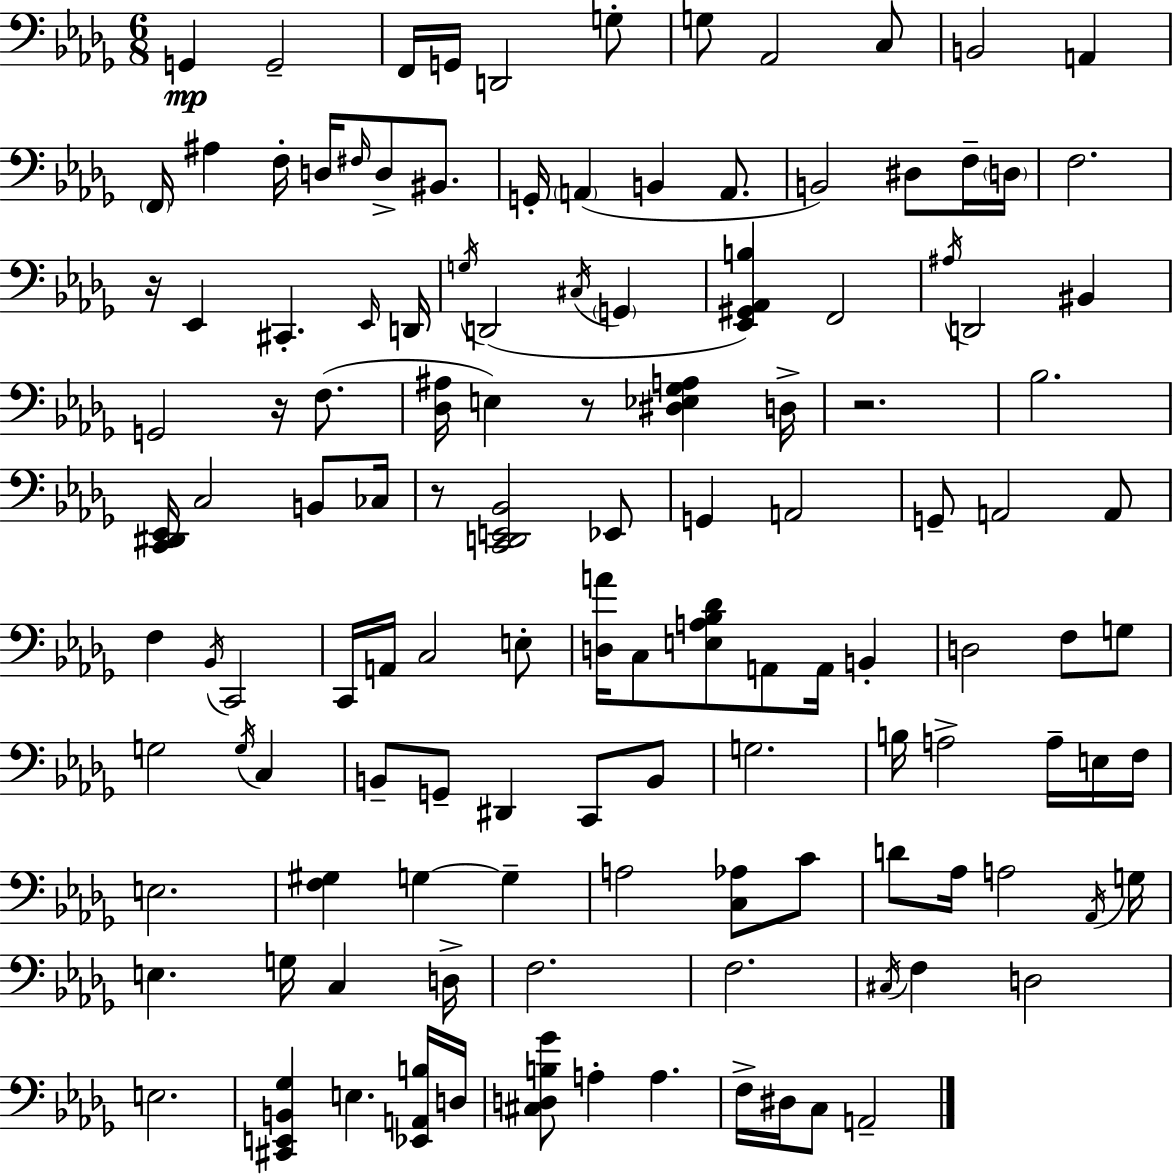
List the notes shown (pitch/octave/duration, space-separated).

G2/q G2/h F2/s G2/s D2/h G3/e G3/e Ab2/h C3/e B2/h A2/q F2/s A#3/q F3/s D3/s {F#3/s} D3/e B#2/e. G2/s A2/q B2/q A2/e. B2/h D#3/e F3/s D3/s F3/h. R/s Eb2/q C#2/q. {Eb2/s} D2/s {G3/s} D2/h {C#3/s} G2/q [Eb2,G#2,Ab2,B3]/q F2/h {A#3/s} D2/h B#2/q G2/h R/s F3/e. [Db3,A#3]/s E3/q R/e [D#3,Eb3,Gb3,A3]/q D3/s R/h. Bb3/h. [C2,D#2,Eb2]/s C3/h B2/e Cb3/s R/e [C2,D2,E2,Bb2]/h Eb2/e G2/q A2/h G2/e A2/h A2/e F3/q {Bb2/s} C2/h C2/s A2/s C3/h E3/e [D3,A4]/s C3/e [E3,A3,Bb3,Db4]/e A2/e A2/s B2/q D3/h F3/e G3/e G3/h {G3/s} C3/q B2/e G2/e D#2/q C2/e B2/e G3/h. B3/s A3/h A3/s E3/s F3/s E3/h. [F3,G#3]/q G3/q G3/q A3/h [C3,Ab3]/e C4/e D4/e Ab3/s A3/h {Ab2/s} G3/s E3/q. G3/s C3/q D3/s F3/h. F3/h. {C#3/s} F3/q D3/h E3/h. [C#2,E2,B2,Gb3]/q E3/q. [Eb2,A2,B3]/s D3/s [C#3,D3,B3,Gb4]/e A3/q A3/q. F3/s D#3/s C3/e A2/h